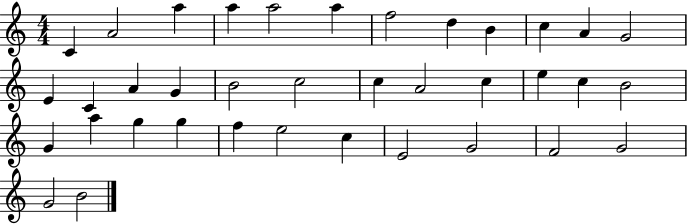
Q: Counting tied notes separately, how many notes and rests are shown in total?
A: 37